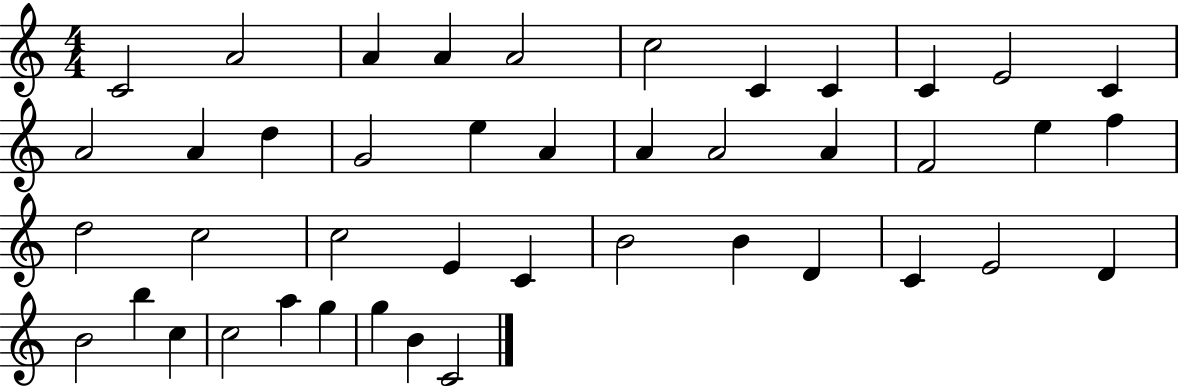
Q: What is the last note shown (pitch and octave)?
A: C4